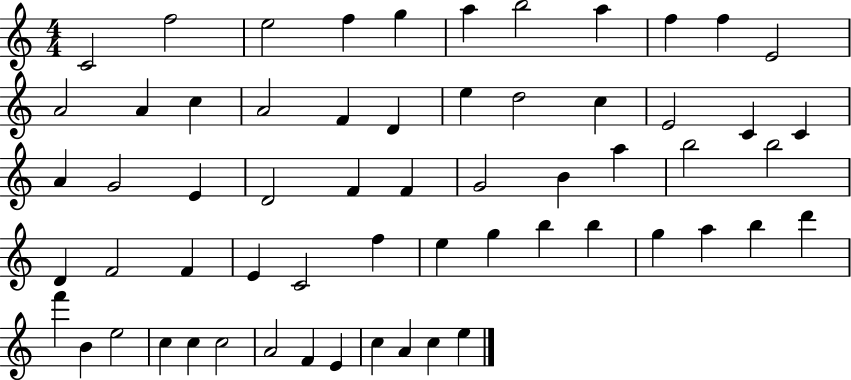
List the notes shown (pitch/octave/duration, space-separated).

C4/h F5/h E5/h F5/q G5/q A5/q B5/h A5/q F5/q F5/q E4/h A4/h A4/q C5/q A4/h F4/q D4/q E5/q D5/h C5/q E4/h C4/q C4/q A4/q G4/h E4/q D4/h F4/q F4/q G4/h B4/q A5/q B5/h B5/h D4/q F4/h F4/q E4/q C4/h F5/q E5/q G5/q B5/q B5/q G5/q A5/q B5/q D6/q F6/q B4/q E5/h C5/q C5/q C5/h A4/h F4/q E4/q C5/q A4/q C5/q E5/q